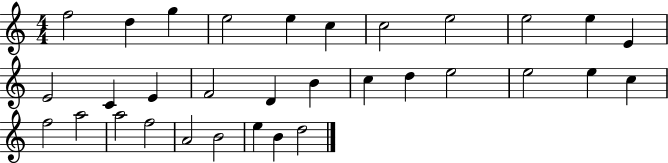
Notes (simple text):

F5/h D5/q G5/q E5/h E5/q C5/q C5/h E5/h E5/h E5/q E4/q E4/h C4/q E4/q F4/h D4/q B4/q C5/q D5/q E5/h E5/h E5/q C5/q F5/h A5/h A5/h F5/h A4/h B4/h E5/q B4/q D5/h